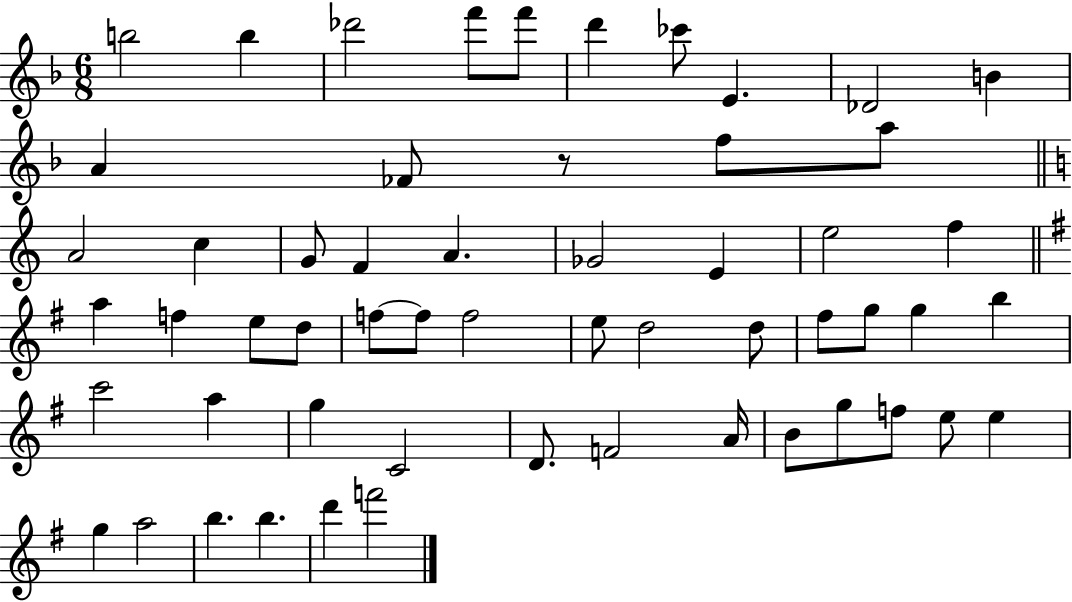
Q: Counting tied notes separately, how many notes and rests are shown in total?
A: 56